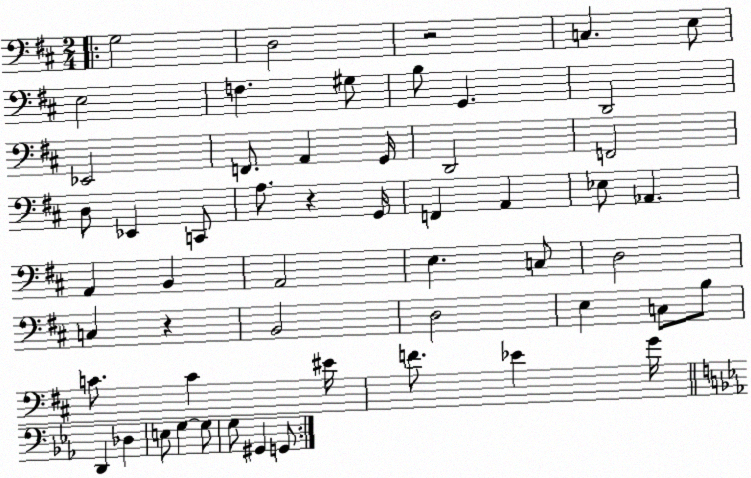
X:1
T:
M:2/4
L:1/8
K:D clef=bass
|: G,4 | D,4 | z4 | =C,3 E, |
E,4 | =F,3 ^G, | B, G,,3 | D,,4 |
_E,,4 | =F,,3/2 A,,2 G,,/2 | D,,4 | =F,,4 |
D, _E,,2 =C,, | A,3/2 z2 G,,/2 | =F,,2 A,,2 | _E, _A,,3 |
A,,2 B,,2 | A,,4 | E,3 =C, | D,4 |
=C,2 z2 | B,,4 | D,4 | E,2 =C, B, |
=C3/2 =C2 ^E/2 | =F3/2 _E2 G/2 ||
K:Eb clef=bass
D,,2 _D,2 | =E, G,2- G, | G, ^G,,2 =G,, :|